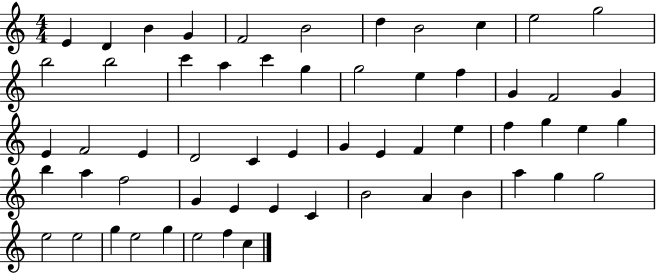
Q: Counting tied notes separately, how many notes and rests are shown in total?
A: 58